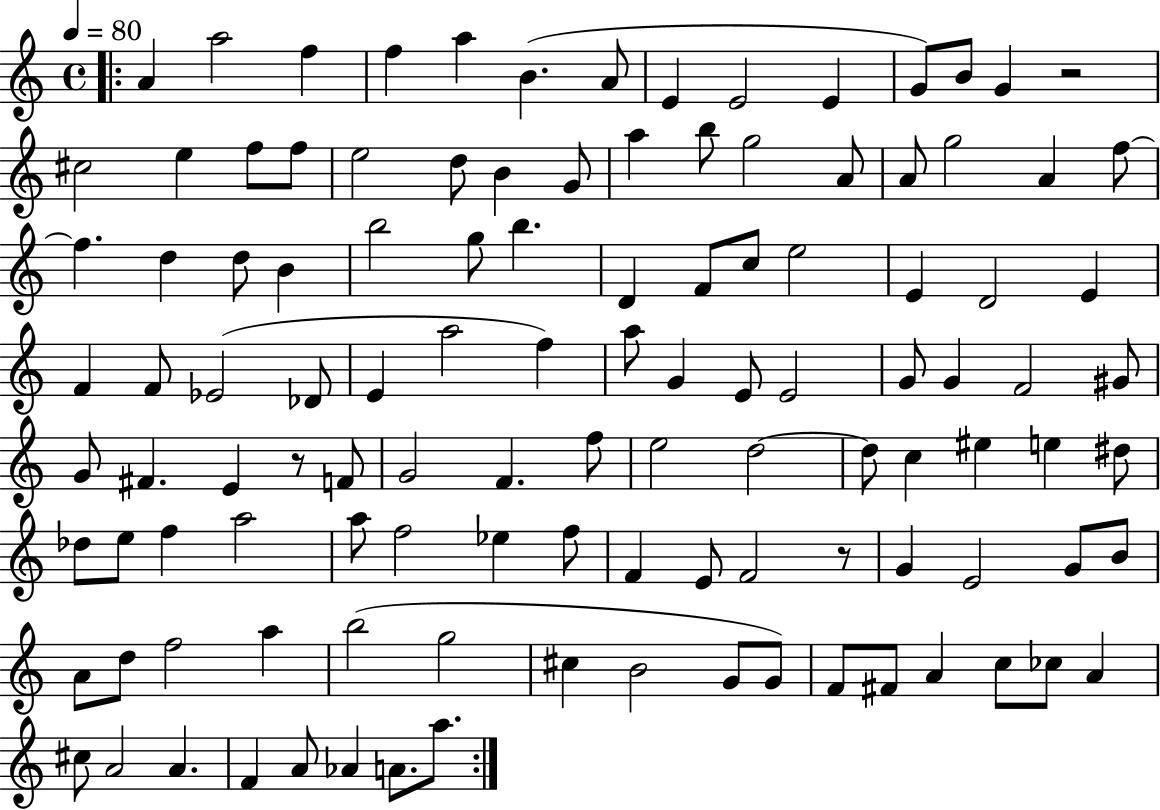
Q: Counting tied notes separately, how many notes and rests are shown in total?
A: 114